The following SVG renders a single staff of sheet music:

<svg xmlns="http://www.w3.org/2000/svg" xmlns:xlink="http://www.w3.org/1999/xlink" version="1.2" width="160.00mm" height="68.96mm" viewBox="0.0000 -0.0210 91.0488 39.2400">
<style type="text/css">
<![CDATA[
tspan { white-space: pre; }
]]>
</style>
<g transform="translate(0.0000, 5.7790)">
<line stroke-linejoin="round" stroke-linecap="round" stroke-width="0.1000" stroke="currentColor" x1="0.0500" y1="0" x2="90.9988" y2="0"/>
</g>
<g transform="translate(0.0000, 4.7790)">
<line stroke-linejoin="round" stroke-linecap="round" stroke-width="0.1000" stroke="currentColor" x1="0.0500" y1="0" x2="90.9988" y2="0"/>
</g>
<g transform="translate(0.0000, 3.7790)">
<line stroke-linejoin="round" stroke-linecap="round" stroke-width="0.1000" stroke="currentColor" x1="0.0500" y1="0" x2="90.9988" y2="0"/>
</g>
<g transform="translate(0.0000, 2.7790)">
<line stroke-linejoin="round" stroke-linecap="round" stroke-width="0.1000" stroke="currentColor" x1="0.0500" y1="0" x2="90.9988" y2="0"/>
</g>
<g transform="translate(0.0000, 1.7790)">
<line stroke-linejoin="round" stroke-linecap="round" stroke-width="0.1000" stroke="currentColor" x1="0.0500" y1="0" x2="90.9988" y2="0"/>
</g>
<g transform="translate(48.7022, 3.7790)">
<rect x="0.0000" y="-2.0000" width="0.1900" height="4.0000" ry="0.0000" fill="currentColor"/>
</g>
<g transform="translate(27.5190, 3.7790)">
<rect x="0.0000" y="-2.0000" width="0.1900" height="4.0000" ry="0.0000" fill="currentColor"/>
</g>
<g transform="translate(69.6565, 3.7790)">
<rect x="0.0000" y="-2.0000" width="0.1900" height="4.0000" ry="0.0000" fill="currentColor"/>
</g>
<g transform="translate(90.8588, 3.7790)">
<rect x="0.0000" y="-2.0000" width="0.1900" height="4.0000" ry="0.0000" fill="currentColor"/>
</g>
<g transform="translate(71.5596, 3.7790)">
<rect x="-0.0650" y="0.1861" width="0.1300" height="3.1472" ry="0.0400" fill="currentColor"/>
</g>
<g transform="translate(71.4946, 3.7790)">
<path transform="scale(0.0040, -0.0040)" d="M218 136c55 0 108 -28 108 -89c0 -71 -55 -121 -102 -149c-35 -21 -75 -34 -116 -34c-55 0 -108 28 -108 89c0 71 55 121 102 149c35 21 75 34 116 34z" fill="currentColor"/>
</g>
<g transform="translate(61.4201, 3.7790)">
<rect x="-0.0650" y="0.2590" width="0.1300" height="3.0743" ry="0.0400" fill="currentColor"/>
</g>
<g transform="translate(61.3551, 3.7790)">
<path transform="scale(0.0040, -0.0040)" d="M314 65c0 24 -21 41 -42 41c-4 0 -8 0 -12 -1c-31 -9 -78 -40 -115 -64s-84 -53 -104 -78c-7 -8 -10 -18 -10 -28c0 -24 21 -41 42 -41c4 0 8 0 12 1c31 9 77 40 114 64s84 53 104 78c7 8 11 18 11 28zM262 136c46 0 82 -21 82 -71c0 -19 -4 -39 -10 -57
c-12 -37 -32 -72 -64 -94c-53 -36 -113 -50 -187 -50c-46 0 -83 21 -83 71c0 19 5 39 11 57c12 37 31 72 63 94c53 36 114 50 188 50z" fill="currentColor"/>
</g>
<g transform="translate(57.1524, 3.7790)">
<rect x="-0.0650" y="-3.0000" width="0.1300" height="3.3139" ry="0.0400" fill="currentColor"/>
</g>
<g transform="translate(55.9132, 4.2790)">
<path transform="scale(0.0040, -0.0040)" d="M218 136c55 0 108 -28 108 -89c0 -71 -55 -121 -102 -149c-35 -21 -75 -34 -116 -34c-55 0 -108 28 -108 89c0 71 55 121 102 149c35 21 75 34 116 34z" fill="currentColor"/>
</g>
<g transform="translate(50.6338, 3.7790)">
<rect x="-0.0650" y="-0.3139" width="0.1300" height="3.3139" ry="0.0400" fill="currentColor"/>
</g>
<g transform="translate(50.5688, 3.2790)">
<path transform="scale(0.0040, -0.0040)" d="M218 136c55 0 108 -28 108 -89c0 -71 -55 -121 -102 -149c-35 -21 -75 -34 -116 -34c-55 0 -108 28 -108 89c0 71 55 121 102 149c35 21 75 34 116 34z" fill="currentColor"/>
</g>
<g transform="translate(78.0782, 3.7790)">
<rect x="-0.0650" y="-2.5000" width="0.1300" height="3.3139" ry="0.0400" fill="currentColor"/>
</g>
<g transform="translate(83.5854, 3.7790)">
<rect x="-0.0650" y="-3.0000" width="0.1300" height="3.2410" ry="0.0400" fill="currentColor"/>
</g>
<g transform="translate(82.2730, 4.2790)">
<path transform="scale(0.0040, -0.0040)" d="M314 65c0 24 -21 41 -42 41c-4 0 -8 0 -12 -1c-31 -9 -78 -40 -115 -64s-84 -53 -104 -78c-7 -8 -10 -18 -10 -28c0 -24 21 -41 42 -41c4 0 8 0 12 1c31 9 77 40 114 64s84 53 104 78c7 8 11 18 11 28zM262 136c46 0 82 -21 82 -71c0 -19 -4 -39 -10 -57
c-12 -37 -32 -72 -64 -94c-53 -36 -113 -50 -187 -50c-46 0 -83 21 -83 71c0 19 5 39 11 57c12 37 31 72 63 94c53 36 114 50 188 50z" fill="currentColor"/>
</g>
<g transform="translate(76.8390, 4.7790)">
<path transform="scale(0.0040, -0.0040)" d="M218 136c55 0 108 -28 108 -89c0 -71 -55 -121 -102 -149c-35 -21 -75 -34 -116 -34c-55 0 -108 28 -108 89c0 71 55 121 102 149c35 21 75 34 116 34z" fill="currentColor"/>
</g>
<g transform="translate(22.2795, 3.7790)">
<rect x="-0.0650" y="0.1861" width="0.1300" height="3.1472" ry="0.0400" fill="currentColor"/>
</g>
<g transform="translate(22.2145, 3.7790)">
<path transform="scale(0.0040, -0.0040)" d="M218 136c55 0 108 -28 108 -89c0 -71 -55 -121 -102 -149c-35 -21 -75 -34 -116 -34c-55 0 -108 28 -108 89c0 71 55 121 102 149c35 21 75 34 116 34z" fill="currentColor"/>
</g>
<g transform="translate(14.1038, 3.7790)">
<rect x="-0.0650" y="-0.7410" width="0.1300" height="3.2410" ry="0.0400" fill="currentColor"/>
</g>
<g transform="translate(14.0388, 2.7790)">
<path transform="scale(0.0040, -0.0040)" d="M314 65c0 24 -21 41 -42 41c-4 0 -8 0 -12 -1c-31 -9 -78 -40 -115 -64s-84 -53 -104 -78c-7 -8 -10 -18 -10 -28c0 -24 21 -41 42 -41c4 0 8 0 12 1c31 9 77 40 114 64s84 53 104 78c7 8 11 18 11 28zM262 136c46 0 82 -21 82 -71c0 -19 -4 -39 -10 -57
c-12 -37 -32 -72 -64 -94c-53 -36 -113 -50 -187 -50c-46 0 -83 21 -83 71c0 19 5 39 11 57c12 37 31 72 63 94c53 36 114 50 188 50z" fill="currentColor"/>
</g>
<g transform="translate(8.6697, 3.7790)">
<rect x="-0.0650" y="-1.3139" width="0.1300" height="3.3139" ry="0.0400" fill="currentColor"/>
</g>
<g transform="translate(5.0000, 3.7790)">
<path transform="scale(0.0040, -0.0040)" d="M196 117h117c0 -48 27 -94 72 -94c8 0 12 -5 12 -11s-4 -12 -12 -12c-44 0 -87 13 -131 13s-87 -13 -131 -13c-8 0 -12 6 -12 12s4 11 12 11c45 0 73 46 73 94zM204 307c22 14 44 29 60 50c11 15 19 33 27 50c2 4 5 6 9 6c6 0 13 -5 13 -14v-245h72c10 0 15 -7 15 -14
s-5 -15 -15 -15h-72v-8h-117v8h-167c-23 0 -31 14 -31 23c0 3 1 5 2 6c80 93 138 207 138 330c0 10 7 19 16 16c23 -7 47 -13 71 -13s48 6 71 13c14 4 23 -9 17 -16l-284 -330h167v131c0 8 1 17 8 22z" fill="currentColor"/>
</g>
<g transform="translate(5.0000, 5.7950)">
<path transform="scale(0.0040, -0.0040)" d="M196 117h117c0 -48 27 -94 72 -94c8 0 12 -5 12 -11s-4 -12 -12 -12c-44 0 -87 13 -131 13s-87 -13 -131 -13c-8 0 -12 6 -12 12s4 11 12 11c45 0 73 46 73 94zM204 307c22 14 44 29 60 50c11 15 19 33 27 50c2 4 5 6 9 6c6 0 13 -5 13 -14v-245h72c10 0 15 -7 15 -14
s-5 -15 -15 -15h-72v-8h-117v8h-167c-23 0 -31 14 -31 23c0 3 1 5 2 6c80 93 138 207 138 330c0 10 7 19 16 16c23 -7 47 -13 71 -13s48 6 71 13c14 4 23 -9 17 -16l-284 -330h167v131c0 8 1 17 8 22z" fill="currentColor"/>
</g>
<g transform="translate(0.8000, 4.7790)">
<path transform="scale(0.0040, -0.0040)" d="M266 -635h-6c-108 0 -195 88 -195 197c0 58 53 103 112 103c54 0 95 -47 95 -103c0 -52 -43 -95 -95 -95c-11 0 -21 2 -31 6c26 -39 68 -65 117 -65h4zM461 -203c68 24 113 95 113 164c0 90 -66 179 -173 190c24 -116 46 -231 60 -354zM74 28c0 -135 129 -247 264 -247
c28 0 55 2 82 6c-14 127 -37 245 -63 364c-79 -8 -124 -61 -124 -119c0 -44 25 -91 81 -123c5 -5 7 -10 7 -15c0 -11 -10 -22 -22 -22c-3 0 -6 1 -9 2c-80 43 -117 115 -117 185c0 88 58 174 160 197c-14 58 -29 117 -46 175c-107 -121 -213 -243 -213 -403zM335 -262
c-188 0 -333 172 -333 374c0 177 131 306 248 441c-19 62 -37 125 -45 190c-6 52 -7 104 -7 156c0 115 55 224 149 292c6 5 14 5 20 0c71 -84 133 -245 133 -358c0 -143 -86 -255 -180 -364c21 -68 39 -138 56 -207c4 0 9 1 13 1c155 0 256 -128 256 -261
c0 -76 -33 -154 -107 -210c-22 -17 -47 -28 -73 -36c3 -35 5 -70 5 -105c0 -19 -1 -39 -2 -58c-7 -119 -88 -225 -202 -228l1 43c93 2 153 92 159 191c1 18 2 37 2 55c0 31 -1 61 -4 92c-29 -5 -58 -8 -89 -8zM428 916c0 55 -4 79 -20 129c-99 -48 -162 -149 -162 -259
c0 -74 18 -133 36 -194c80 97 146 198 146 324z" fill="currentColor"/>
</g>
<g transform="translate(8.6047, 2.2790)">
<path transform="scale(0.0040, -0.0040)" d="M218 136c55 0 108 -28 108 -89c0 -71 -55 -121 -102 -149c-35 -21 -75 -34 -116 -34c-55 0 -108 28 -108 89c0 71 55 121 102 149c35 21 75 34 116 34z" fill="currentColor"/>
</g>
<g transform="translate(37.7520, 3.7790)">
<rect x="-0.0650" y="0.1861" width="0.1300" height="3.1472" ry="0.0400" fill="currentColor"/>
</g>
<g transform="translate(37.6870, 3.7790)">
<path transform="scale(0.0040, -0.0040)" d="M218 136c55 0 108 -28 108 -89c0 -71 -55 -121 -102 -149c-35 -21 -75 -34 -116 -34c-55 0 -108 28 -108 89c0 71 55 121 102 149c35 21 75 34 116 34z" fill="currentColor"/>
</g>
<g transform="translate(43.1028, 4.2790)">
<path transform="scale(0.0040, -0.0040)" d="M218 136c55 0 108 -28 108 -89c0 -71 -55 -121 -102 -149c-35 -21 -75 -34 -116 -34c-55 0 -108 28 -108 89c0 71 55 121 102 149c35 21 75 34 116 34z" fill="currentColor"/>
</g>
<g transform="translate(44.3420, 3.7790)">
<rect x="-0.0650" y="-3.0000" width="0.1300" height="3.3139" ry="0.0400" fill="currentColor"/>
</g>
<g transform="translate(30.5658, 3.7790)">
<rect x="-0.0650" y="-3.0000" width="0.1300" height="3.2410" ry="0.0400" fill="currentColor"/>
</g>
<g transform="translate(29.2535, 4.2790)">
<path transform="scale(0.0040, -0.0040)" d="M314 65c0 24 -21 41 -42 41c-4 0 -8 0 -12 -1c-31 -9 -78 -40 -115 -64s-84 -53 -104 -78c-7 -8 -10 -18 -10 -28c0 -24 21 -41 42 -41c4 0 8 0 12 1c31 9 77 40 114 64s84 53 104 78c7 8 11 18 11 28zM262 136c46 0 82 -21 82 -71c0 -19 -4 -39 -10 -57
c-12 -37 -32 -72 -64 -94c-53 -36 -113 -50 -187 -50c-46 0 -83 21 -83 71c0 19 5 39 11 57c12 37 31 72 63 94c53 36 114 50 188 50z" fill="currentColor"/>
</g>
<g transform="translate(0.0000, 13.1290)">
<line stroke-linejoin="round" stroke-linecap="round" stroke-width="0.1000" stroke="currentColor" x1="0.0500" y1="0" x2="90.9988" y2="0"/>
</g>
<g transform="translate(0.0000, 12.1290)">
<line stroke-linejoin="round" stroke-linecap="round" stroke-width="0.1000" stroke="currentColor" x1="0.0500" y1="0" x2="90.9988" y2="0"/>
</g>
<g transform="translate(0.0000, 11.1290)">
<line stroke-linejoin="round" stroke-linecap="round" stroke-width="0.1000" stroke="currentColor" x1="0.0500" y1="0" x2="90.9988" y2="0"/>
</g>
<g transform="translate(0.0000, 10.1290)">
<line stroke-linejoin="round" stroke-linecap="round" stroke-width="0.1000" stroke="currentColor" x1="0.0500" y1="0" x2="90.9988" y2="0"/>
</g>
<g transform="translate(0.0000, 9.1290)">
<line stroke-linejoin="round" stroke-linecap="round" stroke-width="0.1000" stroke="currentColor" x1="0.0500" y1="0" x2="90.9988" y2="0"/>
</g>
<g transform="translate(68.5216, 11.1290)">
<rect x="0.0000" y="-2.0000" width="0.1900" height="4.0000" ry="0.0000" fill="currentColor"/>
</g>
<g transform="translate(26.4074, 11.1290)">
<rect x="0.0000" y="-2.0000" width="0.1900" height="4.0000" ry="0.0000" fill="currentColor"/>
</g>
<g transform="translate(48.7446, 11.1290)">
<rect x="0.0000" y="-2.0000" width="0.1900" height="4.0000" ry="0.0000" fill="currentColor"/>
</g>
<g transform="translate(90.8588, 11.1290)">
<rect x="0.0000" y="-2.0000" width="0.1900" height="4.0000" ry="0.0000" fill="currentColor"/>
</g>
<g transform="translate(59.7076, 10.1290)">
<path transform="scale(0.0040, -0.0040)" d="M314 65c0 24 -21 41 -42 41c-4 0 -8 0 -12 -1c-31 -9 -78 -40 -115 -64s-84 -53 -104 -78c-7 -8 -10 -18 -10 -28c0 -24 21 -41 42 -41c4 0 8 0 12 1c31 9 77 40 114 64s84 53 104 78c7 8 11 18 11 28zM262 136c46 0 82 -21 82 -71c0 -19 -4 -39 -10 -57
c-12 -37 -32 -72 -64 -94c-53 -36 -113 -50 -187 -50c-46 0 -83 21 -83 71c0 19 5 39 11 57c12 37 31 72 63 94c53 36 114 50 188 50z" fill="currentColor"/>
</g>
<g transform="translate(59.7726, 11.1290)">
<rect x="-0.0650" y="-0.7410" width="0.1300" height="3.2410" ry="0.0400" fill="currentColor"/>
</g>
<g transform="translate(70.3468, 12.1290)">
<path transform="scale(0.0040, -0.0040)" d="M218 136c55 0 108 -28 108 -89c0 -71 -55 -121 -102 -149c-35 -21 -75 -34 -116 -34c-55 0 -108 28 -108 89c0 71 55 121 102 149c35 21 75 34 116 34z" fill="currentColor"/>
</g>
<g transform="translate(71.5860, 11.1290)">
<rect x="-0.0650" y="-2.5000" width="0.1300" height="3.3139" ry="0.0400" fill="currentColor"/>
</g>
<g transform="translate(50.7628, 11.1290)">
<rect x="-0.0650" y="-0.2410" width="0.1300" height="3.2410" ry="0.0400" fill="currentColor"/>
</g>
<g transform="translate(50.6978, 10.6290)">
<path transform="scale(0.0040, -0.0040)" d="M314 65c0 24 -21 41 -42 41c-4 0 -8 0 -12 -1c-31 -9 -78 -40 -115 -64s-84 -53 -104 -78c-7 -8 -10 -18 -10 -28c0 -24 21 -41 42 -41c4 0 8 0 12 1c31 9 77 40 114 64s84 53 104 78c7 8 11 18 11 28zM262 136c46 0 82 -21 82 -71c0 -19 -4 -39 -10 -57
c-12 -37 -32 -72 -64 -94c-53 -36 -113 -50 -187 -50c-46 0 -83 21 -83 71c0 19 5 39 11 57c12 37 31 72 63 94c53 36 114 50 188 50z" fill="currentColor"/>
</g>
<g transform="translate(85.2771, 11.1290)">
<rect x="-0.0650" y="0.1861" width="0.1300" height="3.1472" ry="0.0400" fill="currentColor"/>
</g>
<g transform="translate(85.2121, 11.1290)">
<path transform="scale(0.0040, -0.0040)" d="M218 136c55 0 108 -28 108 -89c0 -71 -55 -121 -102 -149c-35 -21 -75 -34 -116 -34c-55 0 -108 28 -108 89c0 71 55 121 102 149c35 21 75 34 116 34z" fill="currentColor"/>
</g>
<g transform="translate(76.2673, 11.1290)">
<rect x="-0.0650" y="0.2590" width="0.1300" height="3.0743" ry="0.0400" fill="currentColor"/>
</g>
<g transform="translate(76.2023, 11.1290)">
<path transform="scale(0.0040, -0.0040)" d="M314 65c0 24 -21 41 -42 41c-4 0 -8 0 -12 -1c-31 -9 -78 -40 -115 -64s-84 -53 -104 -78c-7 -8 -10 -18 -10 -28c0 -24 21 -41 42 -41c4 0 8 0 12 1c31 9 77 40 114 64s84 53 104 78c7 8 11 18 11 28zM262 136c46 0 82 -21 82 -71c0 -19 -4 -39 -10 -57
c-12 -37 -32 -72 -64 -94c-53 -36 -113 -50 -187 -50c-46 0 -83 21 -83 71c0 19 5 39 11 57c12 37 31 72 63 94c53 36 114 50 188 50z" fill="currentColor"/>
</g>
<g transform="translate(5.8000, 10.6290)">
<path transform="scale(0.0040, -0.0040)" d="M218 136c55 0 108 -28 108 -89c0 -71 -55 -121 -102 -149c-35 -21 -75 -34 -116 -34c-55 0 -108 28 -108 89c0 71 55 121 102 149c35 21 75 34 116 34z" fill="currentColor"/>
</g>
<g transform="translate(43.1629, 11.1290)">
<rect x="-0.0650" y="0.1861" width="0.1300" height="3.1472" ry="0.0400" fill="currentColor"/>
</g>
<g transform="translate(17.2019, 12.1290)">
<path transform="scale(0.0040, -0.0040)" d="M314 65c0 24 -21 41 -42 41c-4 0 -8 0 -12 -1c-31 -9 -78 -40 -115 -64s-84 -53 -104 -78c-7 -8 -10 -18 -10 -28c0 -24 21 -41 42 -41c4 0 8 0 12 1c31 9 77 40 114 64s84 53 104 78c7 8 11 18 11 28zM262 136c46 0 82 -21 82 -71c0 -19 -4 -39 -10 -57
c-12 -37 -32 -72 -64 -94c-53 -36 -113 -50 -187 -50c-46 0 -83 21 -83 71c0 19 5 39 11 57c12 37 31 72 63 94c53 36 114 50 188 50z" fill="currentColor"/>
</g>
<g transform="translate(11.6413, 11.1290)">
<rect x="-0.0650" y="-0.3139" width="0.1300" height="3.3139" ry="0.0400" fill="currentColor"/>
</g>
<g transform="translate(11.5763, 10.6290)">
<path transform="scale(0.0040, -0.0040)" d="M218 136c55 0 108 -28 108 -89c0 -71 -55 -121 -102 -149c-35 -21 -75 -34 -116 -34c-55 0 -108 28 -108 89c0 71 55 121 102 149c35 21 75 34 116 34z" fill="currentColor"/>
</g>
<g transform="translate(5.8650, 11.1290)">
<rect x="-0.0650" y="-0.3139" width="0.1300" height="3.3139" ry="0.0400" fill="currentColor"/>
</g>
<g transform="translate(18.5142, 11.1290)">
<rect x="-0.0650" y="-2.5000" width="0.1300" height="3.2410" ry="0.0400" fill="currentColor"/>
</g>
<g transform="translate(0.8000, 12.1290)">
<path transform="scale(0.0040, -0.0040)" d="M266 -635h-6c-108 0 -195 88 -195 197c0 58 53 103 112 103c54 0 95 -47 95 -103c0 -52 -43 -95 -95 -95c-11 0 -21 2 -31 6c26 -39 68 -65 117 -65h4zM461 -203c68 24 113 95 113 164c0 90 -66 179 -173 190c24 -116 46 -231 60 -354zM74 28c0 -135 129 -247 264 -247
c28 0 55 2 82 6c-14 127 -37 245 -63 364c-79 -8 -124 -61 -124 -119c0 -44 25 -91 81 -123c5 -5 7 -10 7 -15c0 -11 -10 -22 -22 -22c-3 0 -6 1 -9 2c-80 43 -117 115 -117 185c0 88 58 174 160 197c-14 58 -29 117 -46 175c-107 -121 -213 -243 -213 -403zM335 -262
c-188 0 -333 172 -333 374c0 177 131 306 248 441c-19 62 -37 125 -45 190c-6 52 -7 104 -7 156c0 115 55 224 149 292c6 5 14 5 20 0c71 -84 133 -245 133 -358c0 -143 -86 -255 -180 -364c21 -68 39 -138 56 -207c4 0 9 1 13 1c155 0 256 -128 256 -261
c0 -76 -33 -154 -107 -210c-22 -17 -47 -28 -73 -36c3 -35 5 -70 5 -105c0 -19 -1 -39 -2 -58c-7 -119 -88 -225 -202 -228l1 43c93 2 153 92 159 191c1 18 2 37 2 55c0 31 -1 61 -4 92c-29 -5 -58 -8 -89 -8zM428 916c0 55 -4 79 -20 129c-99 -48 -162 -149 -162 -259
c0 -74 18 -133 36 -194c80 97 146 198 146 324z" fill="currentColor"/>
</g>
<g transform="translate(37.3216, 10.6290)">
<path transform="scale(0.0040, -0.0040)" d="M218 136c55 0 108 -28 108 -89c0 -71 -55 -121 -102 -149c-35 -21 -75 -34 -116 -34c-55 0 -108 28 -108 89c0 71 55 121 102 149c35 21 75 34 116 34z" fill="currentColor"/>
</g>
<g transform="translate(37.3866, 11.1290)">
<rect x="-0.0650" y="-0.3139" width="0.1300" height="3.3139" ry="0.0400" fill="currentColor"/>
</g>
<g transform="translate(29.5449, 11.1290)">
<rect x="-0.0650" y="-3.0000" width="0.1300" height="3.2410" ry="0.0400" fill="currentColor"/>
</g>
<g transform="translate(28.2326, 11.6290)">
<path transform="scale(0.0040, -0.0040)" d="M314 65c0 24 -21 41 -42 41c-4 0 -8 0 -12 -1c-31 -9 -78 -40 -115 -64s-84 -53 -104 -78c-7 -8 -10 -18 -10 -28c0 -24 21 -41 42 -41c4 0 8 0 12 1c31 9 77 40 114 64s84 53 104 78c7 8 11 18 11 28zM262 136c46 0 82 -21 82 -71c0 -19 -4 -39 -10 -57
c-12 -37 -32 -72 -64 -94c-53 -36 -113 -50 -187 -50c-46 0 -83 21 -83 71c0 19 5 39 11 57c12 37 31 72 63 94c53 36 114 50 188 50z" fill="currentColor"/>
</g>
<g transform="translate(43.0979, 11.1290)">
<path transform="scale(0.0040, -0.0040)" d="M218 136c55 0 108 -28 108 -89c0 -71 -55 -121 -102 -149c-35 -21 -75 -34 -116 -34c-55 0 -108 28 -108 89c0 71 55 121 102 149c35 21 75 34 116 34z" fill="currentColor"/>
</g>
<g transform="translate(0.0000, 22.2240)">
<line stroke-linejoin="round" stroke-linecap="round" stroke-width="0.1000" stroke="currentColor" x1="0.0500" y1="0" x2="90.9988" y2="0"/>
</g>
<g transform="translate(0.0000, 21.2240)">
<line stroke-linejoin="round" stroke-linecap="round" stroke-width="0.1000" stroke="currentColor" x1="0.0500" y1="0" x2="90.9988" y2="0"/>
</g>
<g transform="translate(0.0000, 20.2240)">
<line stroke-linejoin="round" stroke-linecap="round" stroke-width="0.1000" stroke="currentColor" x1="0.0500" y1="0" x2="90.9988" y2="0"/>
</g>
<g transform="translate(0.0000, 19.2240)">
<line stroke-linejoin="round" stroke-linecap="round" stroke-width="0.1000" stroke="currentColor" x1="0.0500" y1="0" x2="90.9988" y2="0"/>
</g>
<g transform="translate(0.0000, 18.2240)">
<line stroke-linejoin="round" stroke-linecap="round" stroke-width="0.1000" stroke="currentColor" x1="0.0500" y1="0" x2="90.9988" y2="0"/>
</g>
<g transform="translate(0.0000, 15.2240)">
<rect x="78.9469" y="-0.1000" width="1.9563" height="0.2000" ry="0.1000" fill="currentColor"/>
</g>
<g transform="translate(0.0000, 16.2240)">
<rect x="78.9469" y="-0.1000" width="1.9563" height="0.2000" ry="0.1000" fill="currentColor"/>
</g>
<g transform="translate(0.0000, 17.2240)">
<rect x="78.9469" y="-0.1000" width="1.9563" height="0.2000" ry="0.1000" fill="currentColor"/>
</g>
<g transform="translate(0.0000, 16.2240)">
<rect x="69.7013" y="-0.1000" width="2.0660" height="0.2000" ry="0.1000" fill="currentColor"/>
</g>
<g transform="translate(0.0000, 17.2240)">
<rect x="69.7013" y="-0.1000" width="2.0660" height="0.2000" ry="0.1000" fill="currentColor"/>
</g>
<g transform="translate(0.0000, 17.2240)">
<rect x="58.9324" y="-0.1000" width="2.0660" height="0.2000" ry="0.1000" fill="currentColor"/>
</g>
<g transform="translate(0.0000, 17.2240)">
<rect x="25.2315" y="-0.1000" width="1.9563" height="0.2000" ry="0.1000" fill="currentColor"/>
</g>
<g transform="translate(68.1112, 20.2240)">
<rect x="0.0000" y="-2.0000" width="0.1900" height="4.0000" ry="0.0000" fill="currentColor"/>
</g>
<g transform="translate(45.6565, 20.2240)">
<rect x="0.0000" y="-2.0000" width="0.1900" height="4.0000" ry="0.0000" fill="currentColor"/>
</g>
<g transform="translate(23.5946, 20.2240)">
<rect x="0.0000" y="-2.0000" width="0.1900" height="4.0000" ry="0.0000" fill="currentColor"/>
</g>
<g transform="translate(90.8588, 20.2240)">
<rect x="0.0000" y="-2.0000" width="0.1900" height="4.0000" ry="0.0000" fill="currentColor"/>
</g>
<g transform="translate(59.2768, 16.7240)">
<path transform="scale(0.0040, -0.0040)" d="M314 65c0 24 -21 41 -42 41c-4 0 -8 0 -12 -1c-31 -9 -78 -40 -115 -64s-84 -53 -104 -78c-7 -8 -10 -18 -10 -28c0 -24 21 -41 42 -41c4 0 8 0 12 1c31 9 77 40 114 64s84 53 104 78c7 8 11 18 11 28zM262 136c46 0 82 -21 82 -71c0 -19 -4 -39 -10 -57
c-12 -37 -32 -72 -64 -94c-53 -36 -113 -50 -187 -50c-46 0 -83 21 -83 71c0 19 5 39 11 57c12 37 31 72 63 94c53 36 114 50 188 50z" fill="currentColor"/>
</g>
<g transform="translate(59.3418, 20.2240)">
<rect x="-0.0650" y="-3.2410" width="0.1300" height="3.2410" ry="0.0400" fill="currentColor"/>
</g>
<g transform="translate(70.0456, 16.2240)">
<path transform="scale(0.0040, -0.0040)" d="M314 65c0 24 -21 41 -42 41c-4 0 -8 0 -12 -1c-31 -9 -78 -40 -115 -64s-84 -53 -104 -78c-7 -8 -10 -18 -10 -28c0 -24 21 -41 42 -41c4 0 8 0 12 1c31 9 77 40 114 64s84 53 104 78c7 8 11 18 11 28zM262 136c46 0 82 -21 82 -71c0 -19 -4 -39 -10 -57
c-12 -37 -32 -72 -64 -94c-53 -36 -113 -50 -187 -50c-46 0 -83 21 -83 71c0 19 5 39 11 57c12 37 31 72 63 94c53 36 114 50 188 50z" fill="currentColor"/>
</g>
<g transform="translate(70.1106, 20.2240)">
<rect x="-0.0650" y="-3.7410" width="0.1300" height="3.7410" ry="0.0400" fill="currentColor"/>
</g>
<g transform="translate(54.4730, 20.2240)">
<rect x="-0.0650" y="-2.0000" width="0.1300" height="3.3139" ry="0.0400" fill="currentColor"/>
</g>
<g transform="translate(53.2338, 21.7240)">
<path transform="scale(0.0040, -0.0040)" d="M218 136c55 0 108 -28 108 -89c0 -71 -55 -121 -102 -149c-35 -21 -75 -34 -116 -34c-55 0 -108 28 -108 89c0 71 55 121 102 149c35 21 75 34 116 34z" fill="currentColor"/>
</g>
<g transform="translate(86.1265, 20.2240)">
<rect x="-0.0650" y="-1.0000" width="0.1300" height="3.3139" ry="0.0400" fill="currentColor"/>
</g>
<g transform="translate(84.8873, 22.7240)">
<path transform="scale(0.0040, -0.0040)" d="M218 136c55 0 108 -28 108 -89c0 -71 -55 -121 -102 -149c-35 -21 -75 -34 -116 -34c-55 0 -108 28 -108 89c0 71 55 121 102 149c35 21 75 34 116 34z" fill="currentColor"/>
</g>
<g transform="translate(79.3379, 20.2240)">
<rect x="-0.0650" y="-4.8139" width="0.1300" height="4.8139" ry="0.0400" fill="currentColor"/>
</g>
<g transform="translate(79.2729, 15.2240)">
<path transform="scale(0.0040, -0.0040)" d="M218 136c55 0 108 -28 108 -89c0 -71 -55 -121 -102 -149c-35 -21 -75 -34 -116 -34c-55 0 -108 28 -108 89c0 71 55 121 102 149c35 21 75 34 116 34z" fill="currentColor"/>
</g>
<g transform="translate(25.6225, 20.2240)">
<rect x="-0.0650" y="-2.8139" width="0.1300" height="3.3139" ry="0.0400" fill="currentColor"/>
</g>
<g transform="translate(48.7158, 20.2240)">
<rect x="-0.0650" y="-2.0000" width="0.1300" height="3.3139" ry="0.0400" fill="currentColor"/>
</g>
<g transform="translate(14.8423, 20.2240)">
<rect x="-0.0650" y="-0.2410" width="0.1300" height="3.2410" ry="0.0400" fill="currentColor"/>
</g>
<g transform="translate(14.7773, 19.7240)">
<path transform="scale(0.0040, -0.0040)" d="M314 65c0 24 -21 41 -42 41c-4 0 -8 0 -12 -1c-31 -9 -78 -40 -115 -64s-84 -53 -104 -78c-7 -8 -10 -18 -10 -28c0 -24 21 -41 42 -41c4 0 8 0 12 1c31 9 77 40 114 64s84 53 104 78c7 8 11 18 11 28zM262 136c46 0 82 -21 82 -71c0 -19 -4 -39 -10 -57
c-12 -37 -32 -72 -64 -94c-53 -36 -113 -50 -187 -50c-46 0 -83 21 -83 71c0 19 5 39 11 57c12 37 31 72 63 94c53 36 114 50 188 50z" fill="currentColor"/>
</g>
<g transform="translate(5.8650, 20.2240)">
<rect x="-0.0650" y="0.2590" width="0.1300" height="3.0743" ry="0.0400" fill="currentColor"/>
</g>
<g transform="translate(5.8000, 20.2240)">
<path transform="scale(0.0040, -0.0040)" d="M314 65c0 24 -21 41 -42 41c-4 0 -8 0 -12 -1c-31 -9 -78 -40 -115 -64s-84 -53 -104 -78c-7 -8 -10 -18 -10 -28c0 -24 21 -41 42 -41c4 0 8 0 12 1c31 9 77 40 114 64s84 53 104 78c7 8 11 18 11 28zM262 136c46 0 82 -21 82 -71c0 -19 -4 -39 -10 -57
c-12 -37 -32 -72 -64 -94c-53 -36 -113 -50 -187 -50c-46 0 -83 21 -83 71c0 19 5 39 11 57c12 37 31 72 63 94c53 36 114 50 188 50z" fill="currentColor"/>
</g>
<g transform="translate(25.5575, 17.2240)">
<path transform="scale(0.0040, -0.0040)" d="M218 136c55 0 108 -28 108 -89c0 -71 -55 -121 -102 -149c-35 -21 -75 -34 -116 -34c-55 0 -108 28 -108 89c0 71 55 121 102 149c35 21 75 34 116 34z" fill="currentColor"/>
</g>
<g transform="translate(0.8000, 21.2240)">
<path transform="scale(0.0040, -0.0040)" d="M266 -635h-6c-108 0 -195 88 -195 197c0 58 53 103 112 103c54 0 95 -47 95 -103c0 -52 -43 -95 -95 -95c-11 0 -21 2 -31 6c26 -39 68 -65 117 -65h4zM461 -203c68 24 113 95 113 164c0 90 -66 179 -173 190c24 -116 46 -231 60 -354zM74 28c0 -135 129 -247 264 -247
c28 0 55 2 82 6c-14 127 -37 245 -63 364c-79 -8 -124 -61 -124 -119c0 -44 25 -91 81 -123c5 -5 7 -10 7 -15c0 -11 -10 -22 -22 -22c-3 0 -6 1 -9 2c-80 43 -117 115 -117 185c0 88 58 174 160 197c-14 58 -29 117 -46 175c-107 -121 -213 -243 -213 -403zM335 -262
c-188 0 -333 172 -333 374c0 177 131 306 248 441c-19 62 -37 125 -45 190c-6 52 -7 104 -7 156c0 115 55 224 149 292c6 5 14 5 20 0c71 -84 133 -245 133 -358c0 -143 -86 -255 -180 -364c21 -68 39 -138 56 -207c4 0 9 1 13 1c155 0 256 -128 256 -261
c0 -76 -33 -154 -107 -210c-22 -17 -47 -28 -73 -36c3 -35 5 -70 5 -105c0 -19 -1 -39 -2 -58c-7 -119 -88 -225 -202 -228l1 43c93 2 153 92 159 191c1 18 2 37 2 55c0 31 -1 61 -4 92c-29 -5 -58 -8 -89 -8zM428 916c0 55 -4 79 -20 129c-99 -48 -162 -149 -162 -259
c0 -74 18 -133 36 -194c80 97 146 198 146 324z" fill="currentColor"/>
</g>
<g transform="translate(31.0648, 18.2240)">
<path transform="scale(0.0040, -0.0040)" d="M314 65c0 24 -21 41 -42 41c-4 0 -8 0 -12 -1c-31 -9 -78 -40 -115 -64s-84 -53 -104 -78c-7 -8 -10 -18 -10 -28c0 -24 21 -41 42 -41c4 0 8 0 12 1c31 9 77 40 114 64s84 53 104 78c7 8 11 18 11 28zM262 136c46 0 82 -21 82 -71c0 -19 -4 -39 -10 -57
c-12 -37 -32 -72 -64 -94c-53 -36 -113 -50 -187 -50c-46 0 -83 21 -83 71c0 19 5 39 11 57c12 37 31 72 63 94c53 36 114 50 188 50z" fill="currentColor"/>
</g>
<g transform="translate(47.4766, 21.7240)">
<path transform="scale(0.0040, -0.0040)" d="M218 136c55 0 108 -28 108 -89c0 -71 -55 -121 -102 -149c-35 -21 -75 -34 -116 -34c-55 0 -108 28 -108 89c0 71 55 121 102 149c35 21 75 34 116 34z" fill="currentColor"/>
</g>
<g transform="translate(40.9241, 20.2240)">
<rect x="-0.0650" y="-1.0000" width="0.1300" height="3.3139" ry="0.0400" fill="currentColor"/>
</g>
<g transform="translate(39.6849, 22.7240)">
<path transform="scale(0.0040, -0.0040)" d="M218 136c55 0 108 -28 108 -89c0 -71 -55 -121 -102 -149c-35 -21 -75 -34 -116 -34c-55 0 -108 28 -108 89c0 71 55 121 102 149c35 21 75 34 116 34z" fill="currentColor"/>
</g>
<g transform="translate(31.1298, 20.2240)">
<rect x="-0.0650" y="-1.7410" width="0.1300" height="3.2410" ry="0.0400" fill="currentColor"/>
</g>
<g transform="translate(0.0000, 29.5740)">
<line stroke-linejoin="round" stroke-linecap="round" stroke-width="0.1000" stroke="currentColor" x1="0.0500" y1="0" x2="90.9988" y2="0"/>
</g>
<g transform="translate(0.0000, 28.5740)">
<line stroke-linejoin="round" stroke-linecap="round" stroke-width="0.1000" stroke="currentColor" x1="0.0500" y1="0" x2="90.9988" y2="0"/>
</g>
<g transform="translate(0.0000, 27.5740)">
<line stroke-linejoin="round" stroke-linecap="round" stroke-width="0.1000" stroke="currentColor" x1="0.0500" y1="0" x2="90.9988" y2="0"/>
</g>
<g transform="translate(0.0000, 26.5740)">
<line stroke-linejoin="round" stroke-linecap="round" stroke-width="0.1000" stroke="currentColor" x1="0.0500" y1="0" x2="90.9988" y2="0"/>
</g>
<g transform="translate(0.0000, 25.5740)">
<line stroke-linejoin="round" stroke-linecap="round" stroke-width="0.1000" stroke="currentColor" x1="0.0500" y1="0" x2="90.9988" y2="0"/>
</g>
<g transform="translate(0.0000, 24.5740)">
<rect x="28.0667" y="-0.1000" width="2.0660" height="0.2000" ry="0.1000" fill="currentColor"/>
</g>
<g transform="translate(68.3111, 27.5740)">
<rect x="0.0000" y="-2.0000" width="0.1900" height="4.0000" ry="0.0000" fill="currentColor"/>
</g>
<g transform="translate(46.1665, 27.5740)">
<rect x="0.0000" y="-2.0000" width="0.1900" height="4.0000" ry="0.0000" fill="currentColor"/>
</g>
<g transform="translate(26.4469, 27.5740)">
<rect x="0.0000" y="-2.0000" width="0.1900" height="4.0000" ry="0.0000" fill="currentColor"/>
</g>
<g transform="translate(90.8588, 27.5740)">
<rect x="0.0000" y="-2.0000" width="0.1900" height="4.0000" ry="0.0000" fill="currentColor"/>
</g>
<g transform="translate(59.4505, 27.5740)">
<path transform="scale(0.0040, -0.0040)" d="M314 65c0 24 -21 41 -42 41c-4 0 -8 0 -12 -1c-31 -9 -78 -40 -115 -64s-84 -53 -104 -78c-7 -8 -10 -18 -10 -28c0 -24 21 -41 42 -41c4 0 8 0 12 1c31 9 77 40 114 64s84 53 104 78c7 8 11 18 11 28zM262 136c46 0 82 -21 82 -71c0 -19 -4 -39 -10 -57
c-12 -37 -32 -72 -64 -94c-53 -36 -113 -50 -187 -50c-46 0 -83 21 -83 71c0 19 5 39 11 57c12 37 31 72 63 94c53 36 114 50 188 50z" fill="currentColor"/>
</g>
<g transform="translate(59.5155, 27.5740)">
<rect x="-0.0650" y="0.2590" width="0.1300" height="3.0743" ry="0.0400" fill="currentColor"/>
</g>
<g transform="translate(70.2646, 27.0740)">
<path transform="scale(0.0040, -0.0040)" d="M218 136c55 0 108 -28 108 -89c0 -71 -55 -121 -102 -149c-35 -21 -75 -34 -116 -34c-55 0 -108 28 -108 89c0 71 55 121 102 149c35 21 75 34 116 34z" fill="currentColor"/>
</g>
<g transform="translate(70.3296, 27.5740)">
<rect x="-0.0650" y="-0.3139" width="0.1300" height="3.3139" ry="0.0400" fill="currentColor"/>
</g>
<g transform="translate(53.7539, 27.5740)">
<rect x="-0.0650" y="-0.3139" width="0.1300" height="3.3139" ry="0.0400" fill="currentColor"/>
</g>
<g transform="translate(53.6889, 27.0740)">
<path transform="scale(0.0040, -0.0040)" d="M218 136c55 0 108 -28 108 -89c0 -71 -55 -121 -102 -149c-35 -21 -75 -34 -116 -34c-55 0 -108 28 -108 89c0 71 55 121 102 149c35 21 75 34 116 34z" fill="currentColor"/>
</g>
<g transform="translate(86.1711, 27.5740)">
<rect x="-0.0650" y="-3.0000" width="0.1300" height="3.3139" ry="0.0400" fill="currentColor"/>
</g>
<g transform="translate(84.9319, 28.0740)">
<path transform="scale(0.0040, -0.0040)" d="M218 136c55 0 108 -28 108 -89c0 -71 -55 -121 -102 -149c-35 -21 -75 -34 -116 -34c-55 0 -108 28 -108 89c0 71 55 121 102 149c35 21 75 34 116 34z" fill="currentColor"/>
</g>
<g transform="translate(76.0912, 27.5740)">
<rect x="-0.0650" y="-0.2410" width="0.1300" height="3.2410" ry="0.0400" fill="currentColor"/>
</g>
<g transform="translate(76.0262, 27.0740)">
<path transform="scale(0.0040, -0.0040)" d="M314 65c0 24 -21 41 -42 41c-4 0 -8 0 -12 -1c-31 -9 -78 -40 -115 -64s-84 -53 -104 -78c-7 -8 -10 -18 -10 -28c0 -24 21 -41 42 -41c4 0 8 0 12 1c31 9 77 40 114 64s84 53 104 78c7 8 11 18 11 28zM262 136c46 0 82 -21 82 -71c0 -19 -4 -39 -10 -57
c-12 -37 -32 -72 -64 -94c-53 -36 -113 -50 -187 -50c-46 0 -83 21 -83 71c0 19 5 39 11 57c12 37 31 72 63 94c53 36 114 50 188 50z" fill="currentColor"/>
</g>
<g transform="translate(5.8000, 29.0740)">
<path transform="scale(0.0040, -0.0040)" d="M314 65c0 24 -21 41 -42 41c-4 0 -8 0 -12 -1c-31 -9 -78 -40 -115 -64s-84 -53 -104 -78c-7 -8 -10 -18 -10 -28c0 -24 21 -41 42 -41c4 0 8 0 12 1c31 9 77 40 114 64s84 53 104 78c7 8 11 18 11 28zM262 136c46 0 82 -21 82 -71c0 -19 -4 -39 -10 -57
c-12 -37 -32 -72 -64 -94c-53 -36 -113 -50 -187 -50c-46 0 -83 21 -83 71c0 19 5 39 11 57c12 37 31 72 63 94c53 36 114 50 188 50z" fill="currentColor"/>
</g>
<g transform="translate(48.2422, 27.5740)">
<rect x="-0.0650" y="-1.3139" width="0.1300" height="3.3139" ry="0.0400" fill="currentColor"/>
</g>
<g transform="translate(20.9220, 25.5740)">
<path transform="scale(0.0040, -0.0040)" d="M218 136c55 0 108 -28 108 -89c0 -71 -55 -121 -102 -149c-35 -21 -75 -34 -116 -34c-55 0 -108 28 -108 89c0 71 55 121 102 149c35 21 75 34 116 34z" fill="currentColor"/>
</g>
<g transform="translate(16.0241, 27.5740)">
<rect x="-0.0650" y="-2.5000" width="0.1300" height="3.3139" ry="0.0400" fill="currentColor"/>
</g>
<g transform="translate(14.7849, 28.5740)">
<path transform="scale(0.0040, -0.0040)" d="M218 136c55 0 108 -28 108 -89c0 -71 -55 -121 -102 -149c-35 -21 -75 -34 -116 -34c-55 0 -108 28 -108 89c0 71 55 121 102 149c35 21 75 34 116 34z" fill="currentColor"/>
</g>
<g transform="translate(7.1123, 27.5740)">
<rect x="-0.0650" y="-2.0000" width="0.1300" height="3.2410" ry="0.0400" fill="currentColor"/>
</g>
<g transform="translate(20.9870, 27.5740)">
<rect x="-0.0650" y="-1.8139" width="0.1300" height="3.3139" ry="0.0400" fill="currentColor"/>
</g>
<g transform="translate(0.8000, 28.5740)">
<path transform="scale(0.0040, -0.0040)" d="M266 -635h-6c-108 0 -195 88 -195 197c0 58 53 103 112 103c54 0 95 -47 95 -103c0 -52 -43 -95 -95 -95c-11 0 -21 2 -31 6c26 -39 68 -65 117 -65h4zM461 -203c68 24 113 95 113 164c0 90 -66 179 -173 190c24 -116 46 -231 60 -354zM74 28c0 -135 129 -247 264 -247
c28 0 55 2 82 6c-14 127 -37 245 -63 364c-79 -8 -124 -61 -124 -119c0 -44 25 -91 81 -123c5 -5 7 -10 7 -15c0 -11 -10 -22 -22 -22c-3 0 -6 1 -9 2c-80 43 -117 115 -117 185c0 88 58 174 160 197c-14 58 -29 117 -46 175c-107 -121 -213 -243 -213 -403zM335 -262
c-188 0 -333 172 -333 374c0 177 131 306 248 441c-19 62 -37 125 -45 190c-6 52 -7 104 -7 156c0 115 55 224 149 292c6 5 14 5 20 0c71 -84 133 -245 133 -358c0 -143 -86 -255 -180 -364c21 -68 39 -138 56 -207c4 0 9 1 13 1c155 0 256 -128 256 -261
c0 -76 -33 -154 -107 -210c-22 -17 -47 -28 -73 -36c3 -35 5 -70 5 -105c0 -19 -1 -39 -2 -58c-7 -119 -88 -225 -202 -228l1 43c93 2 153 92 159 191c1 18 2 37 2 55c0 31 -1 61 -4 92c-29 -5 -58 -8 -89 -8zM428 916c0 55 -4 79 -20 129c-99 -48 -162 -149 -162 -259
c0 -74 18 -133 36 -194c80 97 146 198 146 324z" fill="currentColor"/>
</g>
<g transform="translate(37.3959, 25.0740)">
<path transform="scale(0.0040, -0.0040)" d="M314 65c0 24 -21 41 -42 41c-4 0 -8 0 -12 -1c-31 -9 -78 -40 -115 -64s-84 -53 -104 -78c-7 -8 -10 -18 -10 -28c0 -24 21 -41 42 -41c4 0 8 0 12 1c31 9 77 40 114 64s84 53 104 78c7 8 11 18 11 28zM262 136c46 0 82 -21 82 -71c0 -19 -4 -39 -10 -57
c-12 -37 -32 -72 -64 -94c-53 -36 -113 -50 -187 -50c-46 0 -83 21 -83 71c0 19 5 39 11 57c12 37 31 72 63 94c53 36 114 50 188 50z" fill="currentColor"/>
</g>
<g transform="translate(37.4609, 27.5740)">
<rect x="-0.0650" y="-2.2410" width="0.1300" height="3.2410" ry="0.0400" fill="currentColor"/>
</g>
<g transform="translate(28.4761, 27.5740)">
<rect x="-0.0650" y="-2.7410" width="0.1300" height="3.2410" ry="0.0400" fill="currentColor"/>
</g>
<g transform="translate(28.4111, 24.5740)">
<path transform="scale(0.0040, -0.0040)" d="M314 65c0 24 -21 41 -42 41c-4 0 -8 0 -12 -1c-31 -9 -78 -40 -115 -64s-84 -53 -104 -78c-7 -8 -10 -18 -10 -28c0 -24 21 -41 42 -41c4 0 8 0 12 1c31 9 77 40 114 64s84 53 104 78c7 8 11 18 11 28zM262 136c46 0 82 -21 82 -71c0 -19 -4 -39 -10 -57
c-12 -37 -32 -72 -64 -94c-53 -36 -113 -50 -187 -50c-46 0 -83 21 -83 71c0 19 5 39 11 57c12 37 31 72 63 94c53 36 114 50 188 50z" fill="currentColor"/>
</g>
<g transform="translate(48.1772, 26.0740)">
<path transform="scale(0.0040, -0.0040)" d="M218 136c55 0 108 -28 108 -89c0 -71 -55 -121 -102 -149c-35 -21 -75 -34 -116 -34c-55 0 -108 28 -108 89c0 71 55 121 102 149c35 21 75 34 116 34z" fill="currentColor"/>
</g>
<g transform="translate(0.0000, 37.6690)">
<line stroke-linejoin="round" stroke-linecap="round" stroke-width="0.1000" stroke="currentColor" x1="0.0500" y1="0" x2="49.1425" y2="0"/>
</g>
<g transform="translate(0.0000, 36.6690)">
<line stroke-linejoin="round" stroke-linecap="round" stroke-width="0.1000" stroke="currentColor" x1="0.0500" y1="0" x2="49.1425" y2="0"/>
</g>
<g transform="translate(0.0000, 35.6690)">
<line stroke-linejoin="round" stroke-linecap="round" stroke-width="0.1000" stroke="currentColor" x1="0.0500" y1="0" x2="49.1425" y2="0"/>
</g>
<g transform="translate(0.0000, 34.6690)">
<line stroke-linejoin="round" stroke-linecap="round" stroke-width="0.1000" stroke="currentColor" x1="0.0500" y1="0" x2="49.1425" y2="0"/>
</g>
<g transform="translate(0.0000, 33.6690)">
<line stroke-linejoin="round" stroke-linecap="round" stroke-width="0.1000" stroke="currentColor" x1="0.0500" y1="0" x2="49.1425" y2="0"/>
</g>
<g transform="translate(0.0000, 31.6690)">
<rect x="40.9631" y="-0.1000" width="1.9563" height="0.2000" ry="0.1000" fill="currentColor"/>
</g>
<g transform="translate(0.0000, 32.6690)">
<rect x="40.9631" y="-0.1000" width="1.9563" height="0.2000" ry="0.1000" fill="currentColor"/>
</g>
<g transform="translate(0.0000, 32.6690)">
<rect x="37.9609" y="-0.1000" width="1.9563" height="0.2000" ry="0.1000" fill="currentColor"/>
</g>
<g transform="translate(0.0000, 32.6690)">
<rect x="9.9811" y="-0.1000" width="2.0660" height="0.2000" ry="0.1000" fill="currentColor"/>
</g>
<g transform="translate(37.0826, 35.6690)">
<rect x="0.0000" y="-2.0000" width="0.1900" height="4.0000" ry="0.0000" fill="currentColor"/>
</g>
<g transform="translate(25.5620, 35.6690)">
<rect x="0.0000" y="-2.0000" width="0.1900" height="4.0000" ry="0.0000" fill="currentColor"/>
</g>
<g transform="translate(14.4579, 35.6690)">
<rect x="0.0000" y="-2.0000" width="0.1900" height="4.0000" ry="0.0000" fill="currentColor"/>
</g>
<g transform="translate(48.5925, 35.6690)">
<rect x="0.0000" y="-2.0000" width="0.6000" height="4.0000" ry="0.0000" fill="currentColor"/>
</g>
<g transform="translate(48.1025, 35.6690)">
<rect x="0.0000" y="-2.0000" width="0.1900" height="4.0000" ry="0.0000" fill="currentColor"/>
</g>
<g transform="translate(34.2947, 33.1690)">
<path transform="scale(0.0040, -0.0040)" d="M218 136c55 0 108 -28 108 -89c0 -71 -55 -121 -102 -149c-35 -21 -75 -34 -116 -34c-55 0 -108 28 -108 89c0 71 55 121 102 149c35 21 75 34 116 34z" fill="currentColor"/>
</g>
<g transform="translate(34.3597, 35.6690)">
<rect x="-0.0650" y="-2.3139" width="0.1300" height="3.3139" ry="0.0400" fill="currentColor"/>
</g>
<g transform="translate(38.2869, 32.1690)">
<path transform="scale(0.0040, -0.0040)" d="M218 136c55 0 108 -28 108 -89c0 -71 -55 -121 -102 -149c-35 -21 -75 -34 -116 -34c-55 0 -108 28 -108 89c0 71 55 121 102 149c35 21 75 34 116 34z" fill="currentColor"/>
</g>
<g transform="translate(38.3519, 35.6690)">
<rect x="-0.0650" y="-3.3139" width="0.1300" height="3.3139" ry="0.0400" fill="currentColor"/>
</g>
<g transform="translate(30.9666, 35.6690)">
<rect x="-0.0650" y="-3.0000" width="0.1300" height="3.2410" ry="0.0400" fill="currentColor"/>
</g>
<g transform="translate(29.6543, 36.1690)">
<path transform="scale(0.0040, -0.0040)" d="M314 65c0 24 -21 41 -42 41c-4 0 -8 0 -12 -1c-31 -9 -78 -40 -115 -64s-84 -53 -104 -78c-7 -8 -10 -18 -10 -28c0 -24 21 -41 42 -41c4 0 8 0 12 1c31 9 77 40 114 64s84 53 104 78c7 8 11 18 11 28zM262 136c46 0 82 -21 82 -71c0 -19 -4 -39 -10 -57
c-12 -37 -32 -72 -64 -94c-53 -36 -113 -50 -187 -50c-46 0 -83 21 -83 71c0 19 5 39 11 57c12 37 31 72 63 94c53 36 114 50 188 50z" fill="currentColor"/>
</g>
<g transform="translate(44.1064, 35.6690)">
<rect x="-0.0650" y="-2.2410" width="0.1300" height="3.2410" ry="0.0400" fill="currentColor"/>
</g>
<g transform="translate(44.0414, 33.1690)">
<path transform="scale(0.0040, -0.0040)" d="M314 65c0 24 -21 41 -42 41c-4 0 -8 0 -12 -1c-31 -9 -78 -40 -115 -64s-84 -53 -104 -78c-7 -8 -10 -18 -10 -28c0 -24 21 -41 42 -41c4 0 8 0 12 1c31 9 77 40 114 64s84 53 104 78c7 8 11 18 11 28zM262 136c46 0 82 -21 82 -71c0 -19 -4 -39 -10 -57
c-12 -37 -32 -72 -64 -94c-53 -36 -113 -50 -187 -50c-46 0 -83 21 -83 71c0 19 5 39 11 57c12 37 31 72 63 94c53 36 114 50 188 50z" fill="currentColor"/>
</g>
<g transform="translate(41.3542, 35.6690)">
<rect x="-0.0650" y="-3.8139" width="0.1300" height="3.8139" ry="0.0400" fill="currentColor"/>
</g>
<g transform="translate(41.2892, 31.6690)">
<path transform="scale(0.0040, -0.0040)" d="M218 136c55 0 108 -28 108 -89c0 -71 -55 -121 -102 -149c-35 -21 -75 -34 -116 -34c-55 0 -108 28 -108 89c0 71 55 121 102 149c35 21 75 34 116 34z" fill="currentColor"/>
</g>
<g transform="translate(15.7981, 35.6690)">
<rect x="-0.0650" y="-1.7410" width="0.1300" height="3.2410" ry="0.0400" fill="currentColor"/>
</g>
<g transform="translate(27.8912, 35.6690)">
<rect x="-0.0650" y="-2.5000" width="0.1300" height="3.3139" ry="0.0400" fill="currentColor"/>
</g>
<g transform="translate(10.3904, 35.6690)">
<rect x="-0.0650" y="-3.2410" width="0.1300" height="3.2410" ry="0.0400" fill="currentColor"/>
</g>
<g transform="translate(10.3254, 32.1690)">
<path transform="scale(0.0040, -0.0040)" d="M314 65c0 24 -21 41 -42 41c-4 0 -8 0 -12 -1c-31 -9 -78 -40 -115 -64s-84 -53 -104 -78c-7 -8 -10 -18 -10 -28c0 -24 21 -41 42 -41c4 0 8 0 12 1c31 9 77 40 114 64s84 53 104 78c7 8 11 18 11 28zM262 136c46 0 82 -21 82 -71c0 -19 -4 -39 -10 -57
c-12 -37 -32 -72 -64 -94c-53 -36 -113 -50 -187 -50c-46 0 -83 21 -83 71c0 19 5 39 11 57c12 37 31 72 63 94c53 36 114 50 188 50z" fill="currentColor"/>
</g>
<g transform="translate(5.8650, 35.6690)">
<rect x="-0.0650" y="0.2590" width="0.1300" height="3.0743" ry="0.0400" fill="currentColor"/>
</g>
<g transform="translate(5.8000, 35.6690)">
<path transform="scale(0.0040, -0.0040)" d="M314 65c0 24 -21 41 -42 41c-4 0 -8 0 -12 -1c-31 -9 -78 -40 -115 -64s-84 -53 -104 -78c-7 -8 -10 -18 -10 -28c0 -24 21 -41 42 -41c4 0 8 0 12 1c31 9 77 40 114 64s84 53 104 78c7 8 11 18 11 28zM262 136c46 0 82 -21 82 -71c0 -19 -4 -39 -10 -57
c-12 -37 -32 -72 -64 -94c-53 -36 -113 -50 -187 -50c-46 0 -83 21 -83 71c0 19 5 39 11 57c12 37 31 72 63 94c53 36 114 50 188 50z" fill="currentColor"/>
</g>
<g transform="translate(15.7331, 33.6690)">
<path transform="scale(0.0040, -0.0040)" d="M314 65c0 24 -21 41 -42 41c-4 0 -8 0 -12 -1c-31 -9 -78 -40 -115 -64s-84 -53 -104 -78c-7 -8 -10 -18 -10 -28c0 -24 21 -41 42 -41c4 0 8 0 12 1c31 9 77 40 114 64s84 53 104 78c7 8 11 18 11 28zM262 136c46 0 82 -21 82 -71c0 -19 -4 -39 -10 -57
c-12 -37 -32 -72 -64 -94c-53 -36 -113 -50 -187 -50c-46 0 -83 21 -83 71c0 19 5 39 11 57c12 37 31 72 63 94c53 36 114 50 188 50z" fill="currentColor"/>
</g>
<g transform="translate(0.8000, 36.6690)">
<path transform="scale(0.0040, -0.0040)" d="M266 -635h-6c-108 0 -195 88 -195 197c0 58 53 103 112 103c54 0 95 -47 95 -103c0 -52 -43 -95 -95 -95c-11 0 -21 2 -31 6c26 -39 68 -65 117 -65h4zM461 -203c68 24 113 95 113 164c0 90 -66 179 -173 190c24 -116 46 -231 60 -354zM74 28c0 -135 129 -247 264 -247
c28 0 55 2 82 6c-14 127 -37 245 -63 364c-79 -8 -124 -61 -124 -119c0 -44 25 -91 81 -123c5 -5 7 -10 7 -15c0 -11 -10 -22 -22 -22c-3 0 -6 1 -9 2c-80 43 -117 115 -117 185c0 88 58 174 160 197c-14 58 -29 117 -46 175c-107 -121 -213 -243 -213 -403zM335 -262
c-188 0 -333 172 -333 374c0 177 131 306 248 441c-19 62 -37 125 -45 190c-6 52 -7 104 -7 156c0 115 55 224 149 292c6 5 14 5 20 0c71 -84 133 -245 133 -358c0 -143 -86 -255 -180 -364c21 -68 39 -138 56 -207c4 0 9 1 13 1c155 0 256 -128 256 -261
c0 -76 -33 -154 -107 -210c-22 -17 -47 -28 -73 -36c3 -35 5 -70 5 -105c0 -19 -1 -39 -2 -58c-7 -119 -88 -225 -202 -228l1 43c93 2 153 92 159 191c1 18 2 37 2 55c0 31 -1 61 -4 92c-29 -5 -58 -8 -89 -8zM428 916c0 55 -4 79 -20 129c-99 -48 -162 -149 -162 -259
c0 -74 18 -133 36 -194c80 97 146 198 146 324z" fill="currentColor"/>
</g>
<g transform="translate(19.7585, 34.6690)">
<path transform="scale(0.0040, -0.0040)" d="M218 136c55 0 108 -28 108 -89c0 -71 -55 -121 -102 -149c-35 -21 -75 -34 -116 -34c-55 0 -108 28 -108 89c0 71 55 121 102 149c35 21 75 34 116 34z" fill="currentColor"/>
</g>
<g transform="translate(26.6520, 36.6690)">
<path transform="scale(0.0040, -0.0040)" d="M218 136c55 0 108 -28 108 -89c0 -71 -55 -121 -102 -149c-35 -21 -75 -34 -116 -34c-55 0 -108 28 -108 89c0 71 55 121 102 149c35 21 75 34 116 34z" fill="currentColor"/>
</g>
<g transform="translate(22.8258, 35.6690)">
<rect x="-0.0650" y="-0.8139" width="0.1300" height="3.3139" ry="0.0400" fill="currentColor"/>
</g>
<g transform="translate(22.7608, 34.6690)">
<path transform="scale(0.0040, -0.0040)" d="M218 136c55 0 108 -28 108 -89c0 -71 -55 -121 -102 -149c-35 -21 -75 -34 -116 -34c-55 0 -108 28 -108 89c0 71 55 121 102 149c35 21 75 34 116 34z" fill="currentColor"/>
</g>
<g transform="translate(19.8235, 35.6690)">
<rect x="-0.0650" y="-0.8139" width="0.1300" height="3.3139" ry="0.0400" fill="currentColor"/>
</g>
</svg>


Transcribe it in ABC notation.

X:1
T:
M:4/4
L:1/8
K:C
e2 d4 B2 | A4 B2 A2 | c2 A2 B4 | B2 G2 A4 |
c2 c2 G4 | A4 c2 B2 | c4 d4 | G2 B4 B2 |
B4 c4 | a2 f4 D2 | F2 F2 b4 | c'4 e'2 D2 |
F4 G2 f2 | a4 g4 | e2 c2 B4 | c2 c4 A2 |
B4 b4 | f4 d2 d2 | G2 A4 g2 | b2 c'2 g4 |]